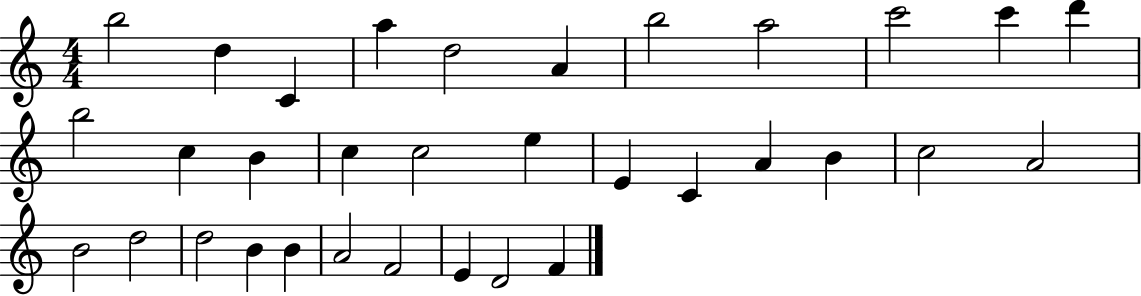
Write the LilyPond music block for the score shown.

{
  \clef treble
  \numericTimeSignature
  \time 4/4
  \key c \major
  b''2 d''4 c'4 | a''4 d''2 a'4 | b''2 a''2 | c'''2 c'''4 d'''4 | \break b''2 c''4 b'4 | c''4 c''2 e''4 | e'4 c'4 a'4 b'4 | c''2 a'2 | \break b'2 d''2 | d''2 b'4 b'4 | a'2 f'2 | e'4 d'2 f'4 | \break \bar "|."
}